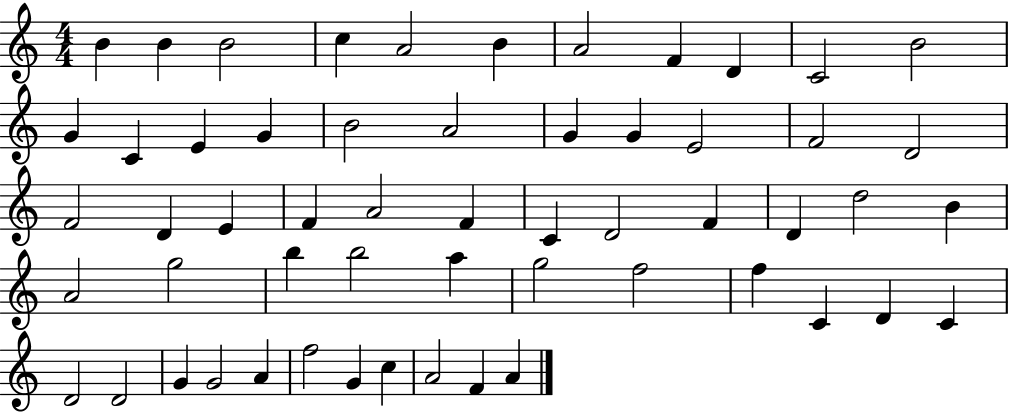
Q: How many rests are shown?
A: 0